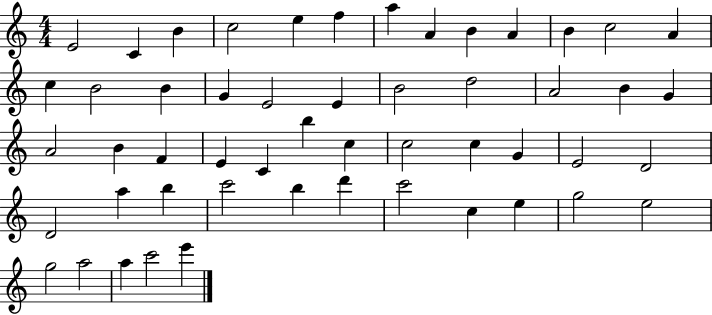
{
  \clef treble
  \numericTimeSignature
  \time 4/4
  \key c \major
  e'2 c'4 b'4 | c''2 e''4 f''4 | a''4 a'4 b'4 a'4 | b'4 c''2 a'4 | \break c''4 b'2 b'4 | g'4 e'2 e'4 | b'2 d''2 | a'2 b'4 g'4 | \break a'2 b'4 f'4 | e'4 c'4 b''4 c''4 | c''2 c''4 g'4 | e'2 d'2 | \break d'2 a''4 b''4 | c'''2 b''4 d'''4 | c'''2 c''4 e''4 | g''2 e''2 | \break g''2 a''2 | a''4 c'''2 e'''4 | \bar "|."
}